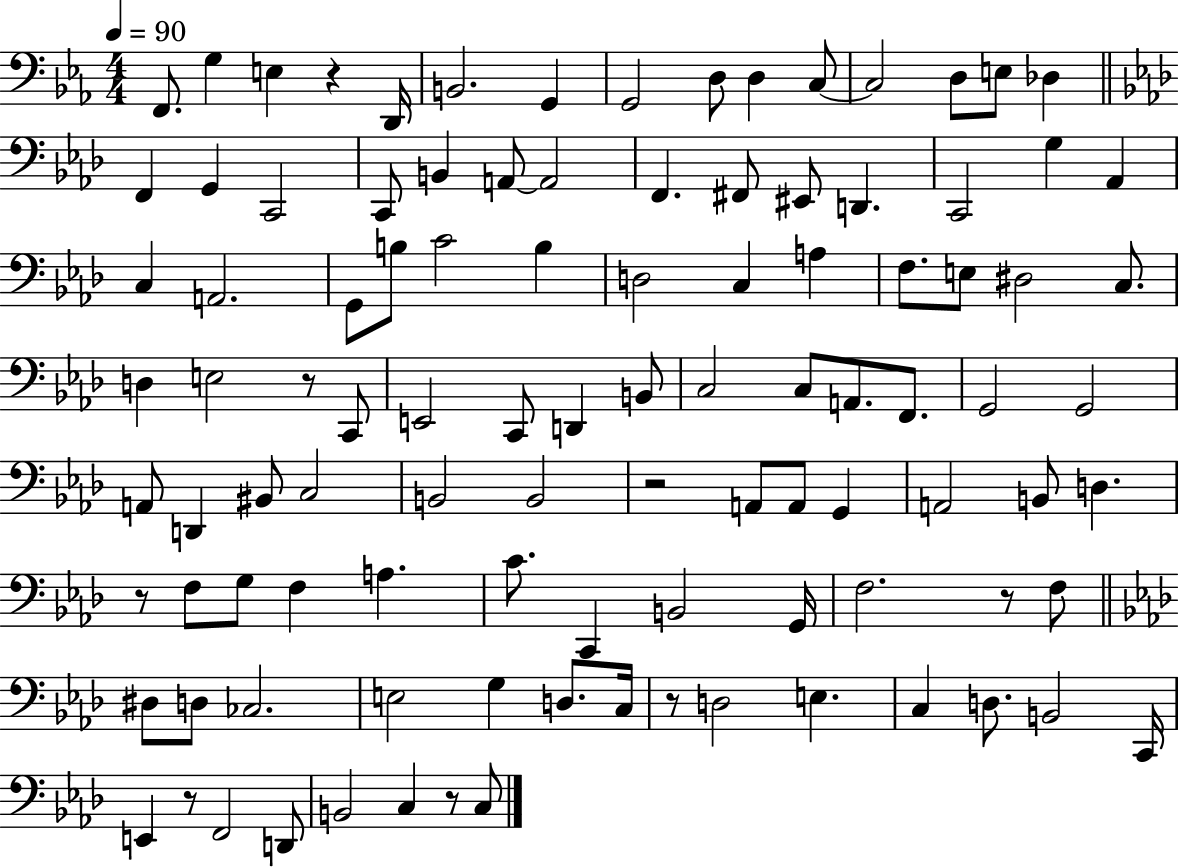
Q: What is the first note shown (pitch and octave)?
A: F2